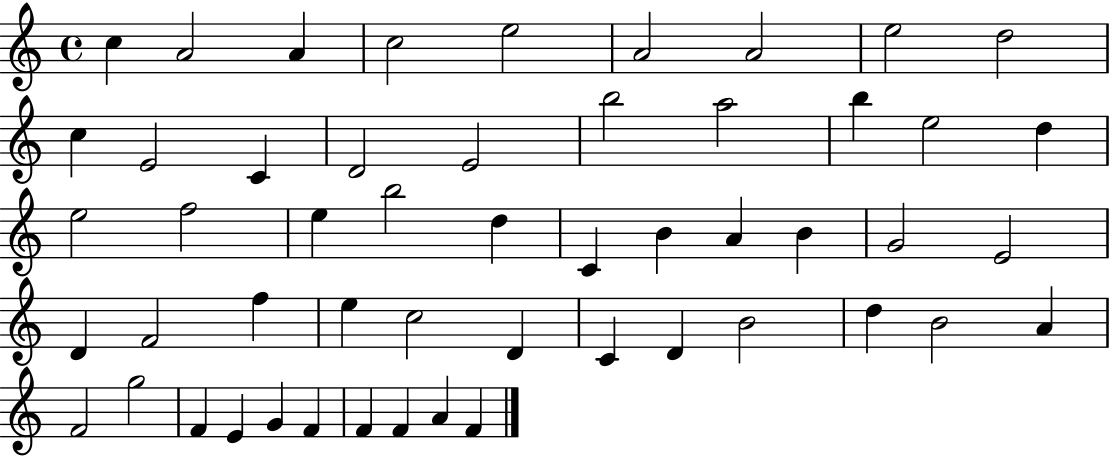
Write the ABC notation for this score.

X:1
T:
M:C
L:1/8
K:C
c2 A4 A2 | c4 e4 | A4 A4 | e4 d4 |
c2 E4 C2 | D4 E4 | b4 a4 | b2 e4 d2 |
e4 f4 | e2 b4 d2 | C2 B2 A2 B2 | G4 E4 |
D2 F4 f2 | e2 c4 D2 | C2 D2 B4 | d2 B4 A2 |
F4 g4 | F2 E2 G2 F2 | F2 F2 A2 F2 |]